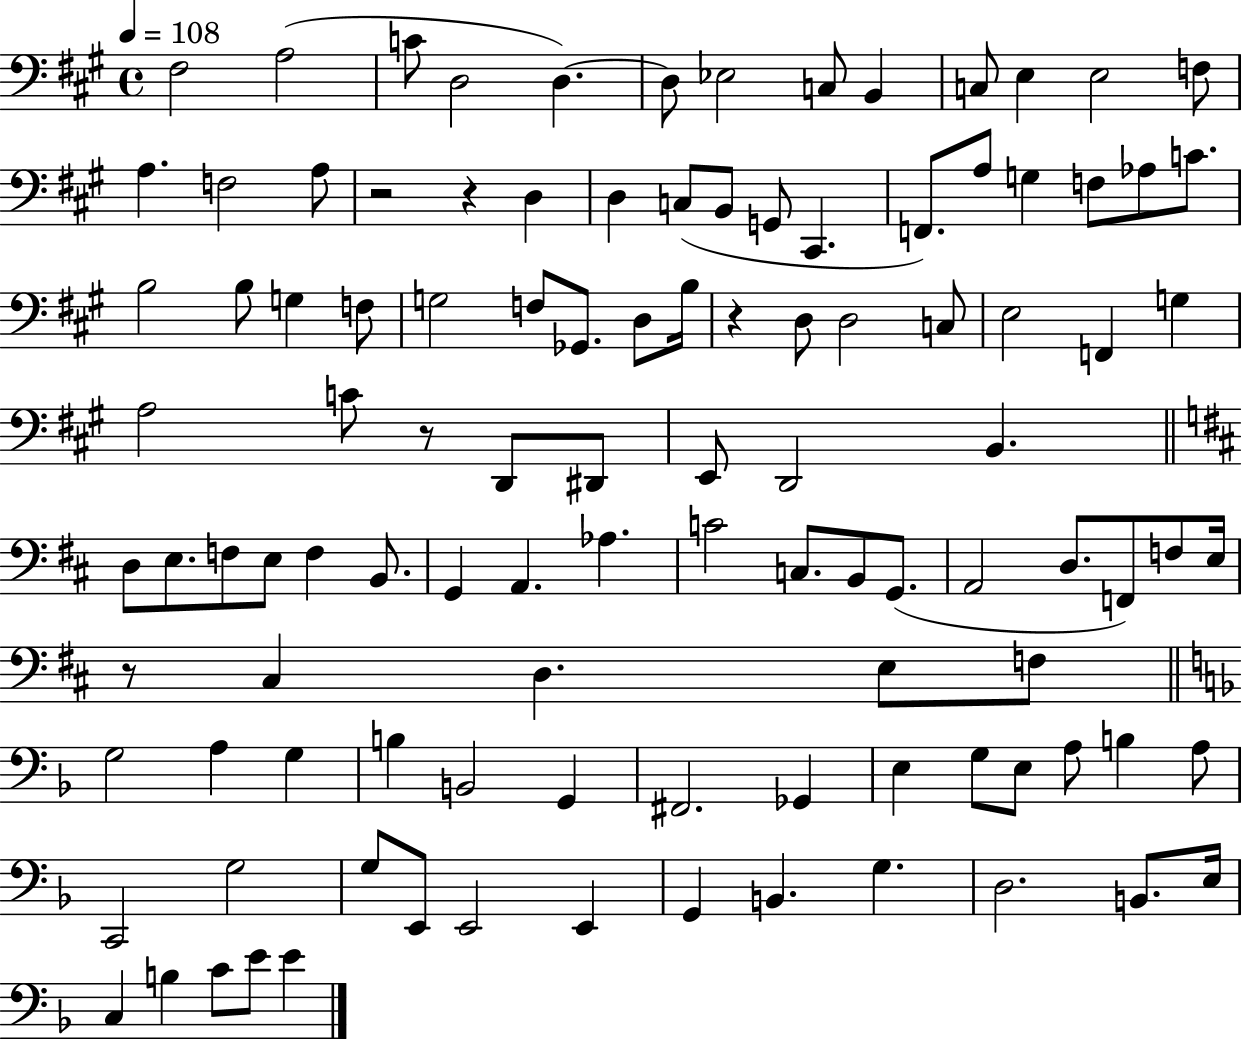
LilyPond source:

{
  \clef bass
  \time 4/4
  \defaultTimeSignature
  \key a \major
  \tempo 4 = 108
  fis2 a2( | c'8 d2 d4.~) | d8 ees2 c8 b,4 | c8 e4 e2 f8 | \break a4. f2 a8 | r2 r4 d4 | d4 c8( b,8 g,8 cis,4. | f,8.) a8 g4 f8 aes8 c'8. | \break b2 b8 g4 f8 | g2 f8 ges,8. d8 b16 | r4 d8 d2 c8 | e2 f,4 g4 | \break a2 c'8 r8 d,8 dis,8 | e,8 d,2 b,4. | \bar "||" \break \key d \major d8 e8. f8 e8 f4 b,8. | g,4 a,4. aes4. | c'2 c8. b,8 g,8.( | a,2 d8. f,8) f8 e16 | \break r8 cis4 d4. e8 f8 | \bar "||" \break \key f \major g2 a4 g4 | b4 b,2 g,4 | fis,2. ges,4 | e4 g8 e8 a8 b4 a8 | \break c,2 g2 | g8 e,8 e,2 e,4 | g,4 b,4. g4. | d2. b,8. e16 | \break c4 b4 c'8 e'8 e'4 | \bar "|."
}